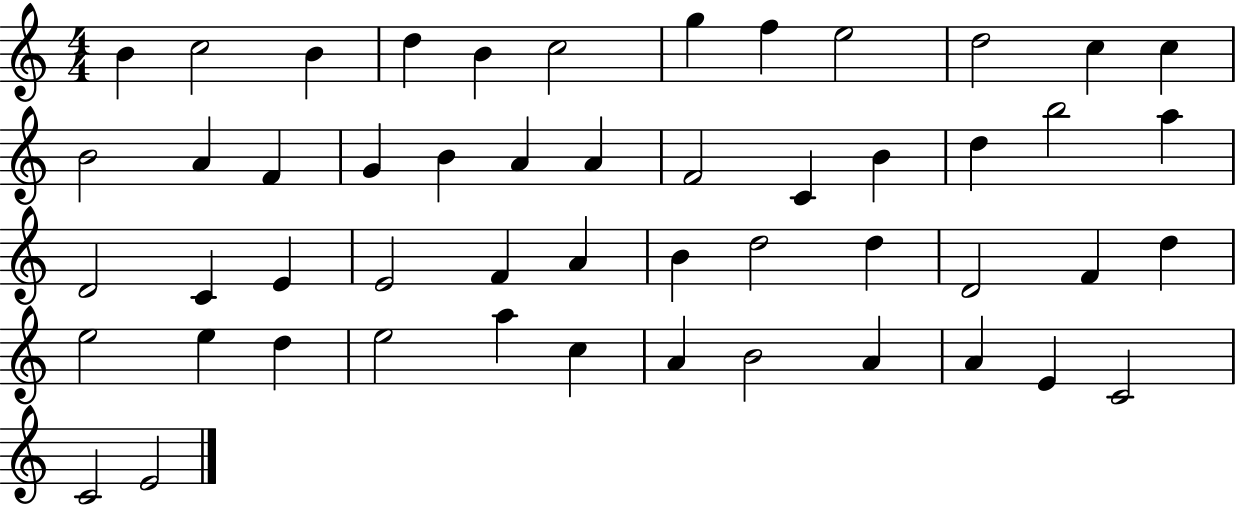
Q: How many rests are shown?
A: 0